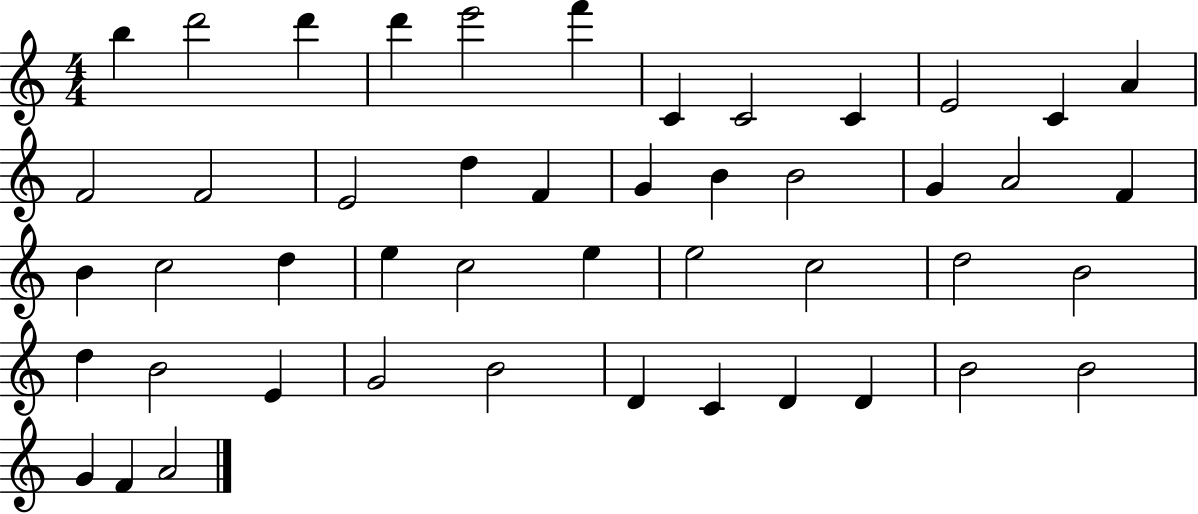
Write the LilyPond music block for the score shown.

{
  \clef treble
  \numericTimeSignature
  \time 4/4
  \key c \major
  b''4 d'''2 d'''4 | d'''4 e'''2 f'''4 | c'4 c'2 c'4 | e'2 c'4 a'4 | \break f'2 f'2 | e'2 d''4 f'4 | g'4 b'4 b'2 | g'4 a'2 f'4 | \break b'4 c''2 d''4 | e''4 c''2 e''4 | e''2 c''2 | d''2 b'2 | \break d''4 b'2 e'4 | g'2 b'2 | d'4 c'4 d'4 d'4 | b'2 b'2 | \break g'4 f'4 a'2 | \bar "|."
}